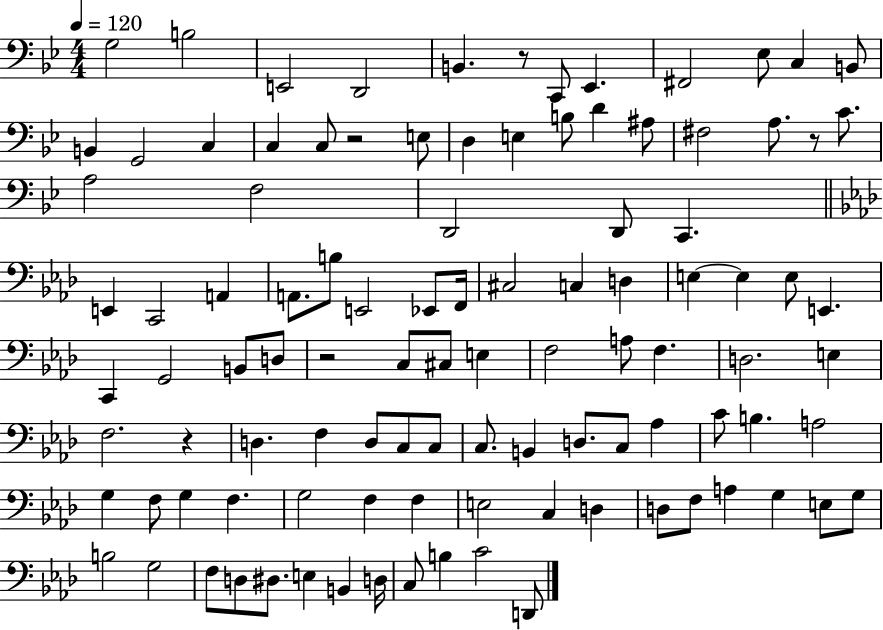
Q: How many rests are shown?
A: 5